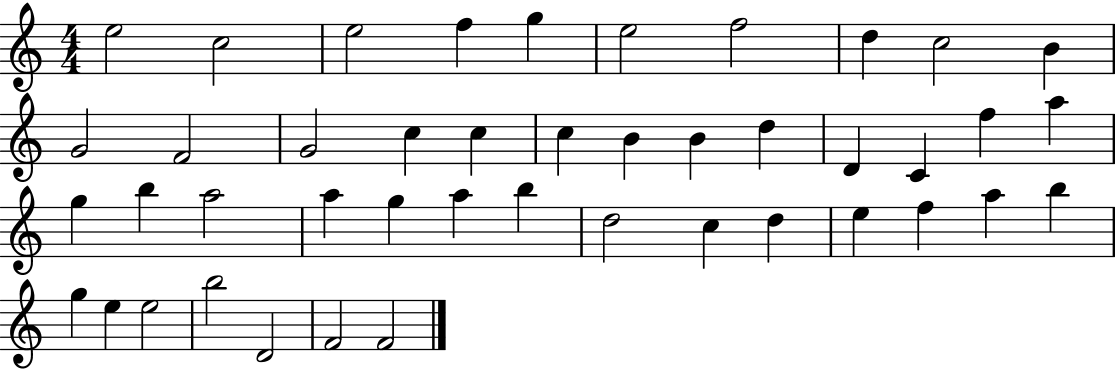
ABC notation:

X:1
T:
M:4/4
L:1/8
K:C
e4 c4 | e4 f2 g2 | e4 f4 | d2 c4 B2 |
G4 F4 | G4 c2 c2 | c2 B2 B2 d2 | D2 C2 f2 a2 |
g2 b2 a4 | a2 g2 a2 b2 | d4 c2 d2 | e2 f2 a2 b2 |
g2 e2 e4 | b4 D4 | F4 F4 |]